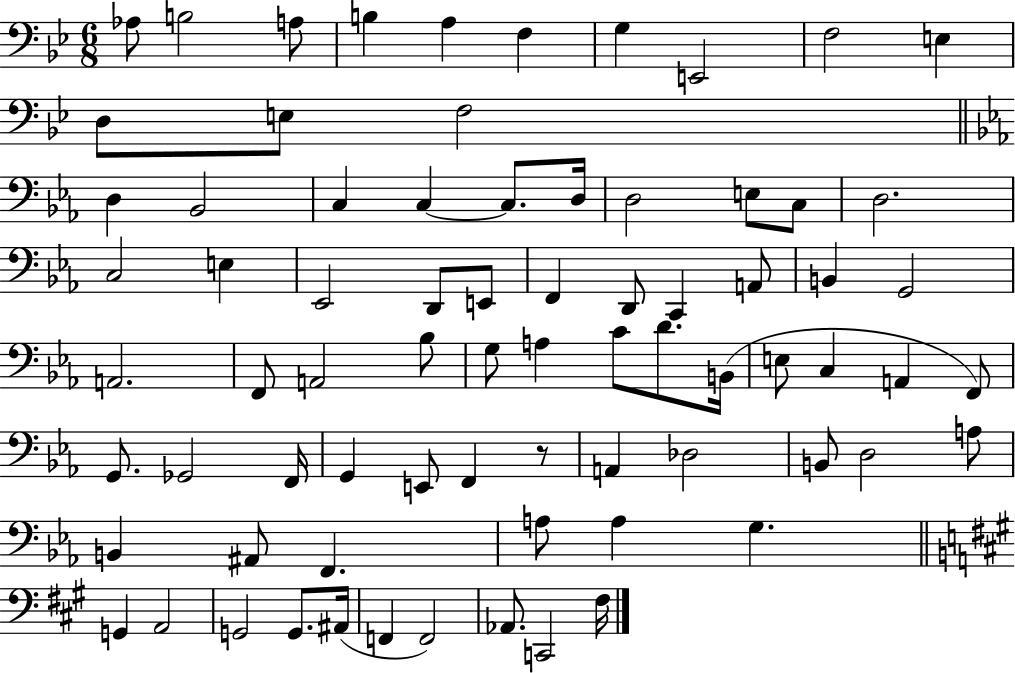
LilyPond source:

{
  \clef bass
  \numericTimeSignature
  \time 6/8
  \key bes \major
  aes8 b2 a8 | b4 a4 f4 | g4 e,2 | f2 e4 | \break d8 e8 f2 | \bar "||" \break \key c \minor d4 bes,2 | c4 c4~ c8. d16 | d2 e8 c8 | d2. | \break c2 e4 | ees,2 d,8 e,8 | f,4 d,8 c,4 a,8 | b,4 g,2 | \break a,2. | f,8 a,2 bes8 | g8 a4 c'8 d'8. b,16( | e8 c4 a,4 f,8) | \break g,8. ges,2 f,16 | g,4 e,8 f,4 r8 | a,4 des2 | b,8 d2 a8 | \break b,4 ais,8 f,4. | a8 a4 g4. | \bar "||" \break \key a \major g,4 a,2 | g,2 g,8. ais,16( | f,4 f,2) | aes,8. c,2 fis16 | \break \bar "|."
}